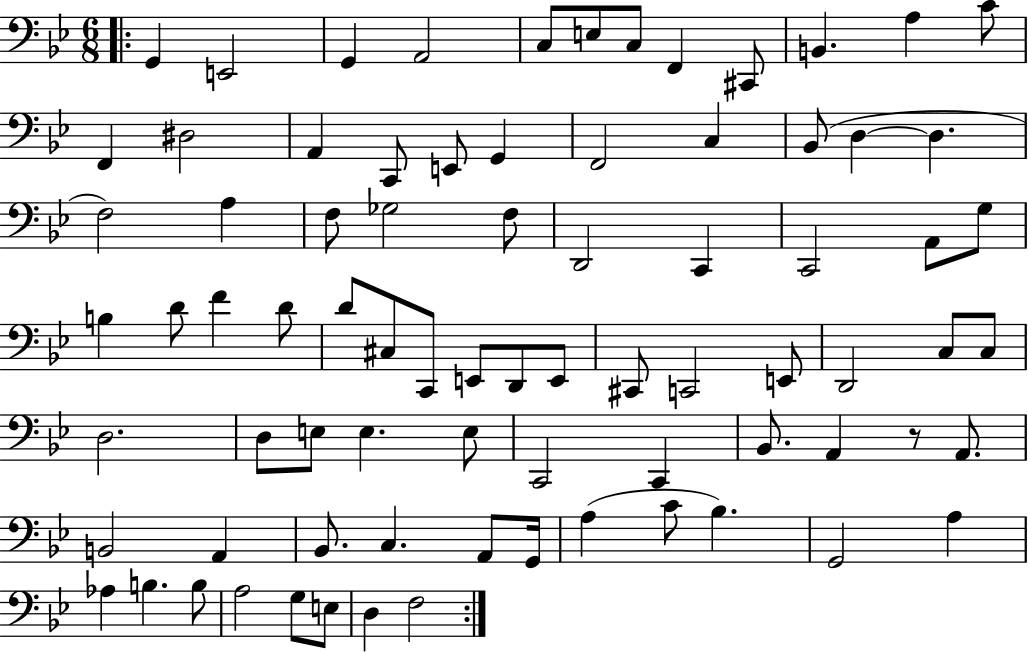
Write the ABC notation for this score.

X:1
T:
M:6/8
L:1/8
K:Bb clef=bass
|: G,,2 =E,,4 | G,,2 A,,4 | C, =E, C, F,,2 ^C,, | =B,,3 A,2 C |
F,,2 ^D,4 | A,,2 C,, =E,, G,,2 | F,,4 C,2 | (B,, D,2- D,3 |
F,4) A,2 | F, _G,4 F, | D,,4 C,,2 | C,,4 A,, G, |
=B,2 D F2 D | D ^C, =C,, =E,, D,, =E,, | ^C,, =C,,4 =E,, | D,,4 C, C, |
D,6 | D, =E, =E,3 =E, | C,,4 C,,2 | B,,3/2 A,,2 z A,,3/2 |
=B,,4 A,,2 | B,,3/2 C,3 A,, G,,/2 | (A,2 C B,3) | G,,4 A,2 |
_A,2 =B,3 =B, | A,4 G, =E, | D,2 F,4 :|